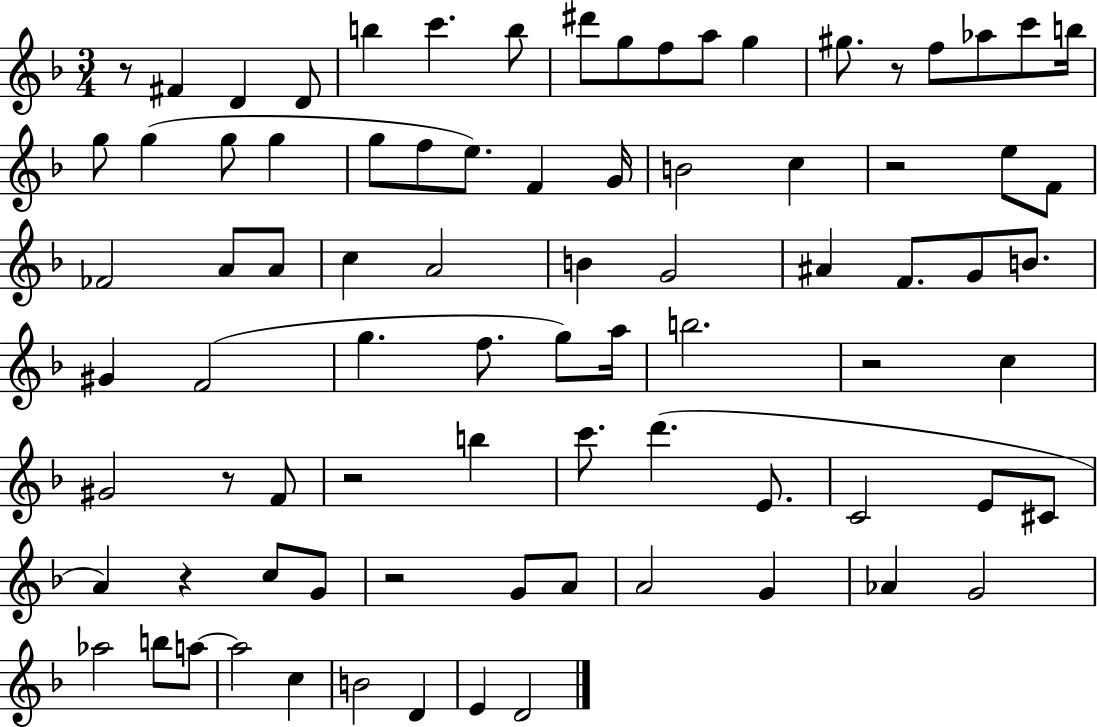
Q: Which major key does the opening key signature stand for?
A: F major